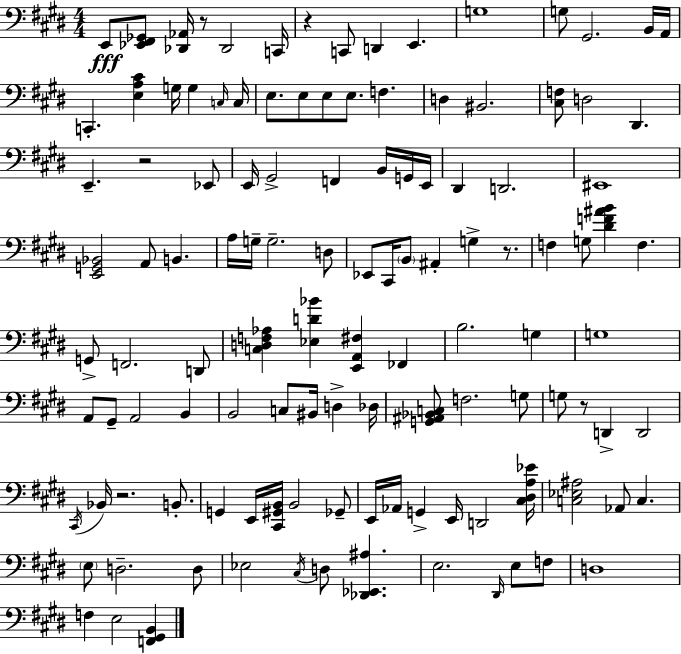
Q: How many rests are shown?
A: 6